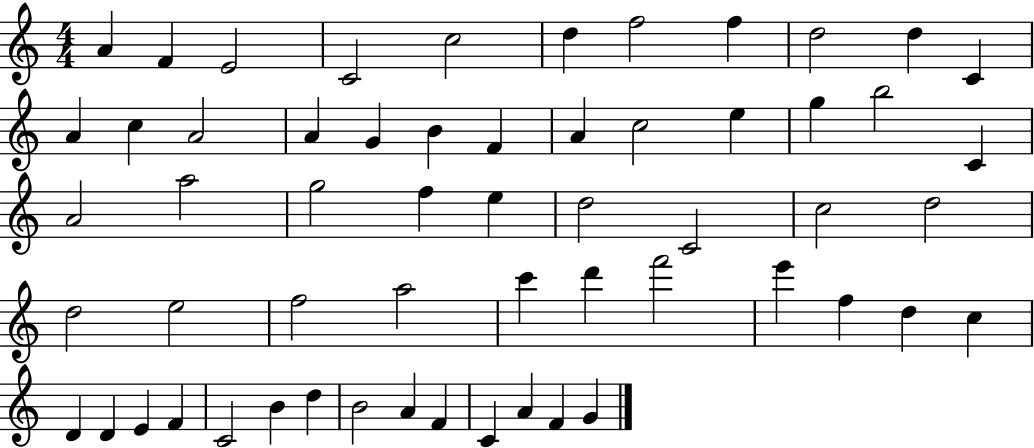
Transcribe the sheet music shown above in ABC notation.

X:1
T:
M:4/4
L:1/8
K:C
A2 F2 E4 | C4 c4 | d2 f4 f2 | d4 d2 C2 |
A2 c2 A4 | A2 G2 B2 F2 | A2 c4 e2 | g2 b4 C2 |
A4 a4 | g4 f2 e2 | d4 C4 | c4 d4 |
d4 e4 | f4 a4 | c'2 d'2 f'4 | e'2 f2 d2 c2 |
D2 D2 E2 F2 | C4 B2 d2 | B4 A2 F2 | C2 A2 F2 G2 |]